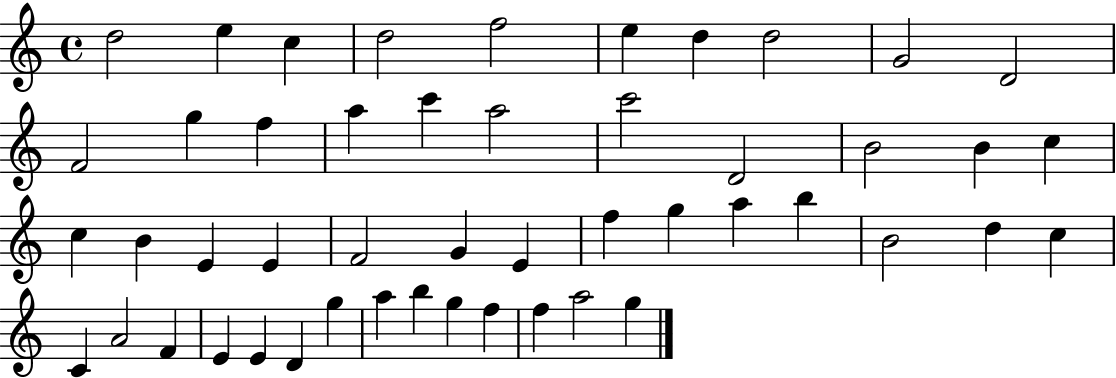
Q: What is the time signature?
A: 4/4